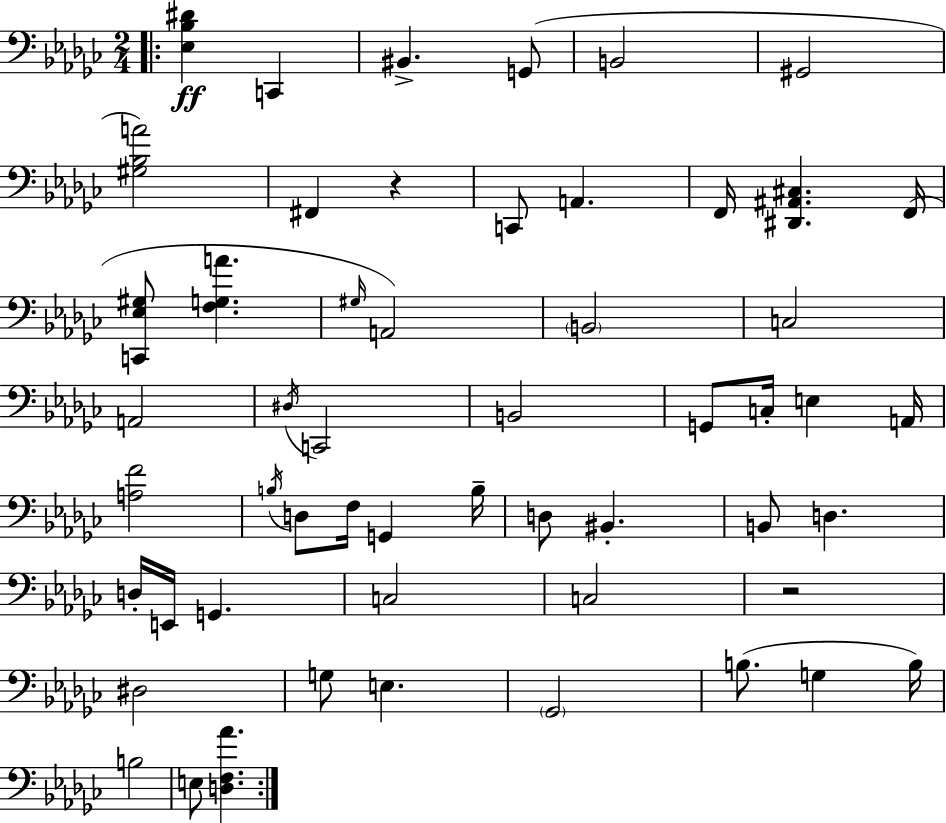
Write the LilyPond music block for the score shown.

{
  \clef bass
  \numericTimeSignature
  \time 2/4
  \key ees \minor
  \repeat volta 2 { \bar ".|:" <ees bes dis'>4\ff c,4 | bis,4.-> g,8( | b,2 | gis,2 | \break <gis bes a'>2) | fis,4 r4 | c,8 a,4. | f,16 <dis, ais, cis>4. f,16( | \break <c, ees gis>8 <f g a'>4. | \grace { gis16 } a,2) | \parenthesize b,2 | c2 | \break a,2 | \acciaccatura { dis16 } c,2 | b,2 | g,8 c16-. e4 a,16 | \break <a f'>2 | \acciaccatura { b16 } d8 f16 g,4 b16-- | d8 bis,4.-. | b,8 d4. | \break d16-. e,16 g,4. | c2 | c2 | r2 | \break dis2 | g8 e4. | \parenthesize ges,2 | b8.( g4 b16) | \break b2 | e8 <d f aes'>4. | }
}